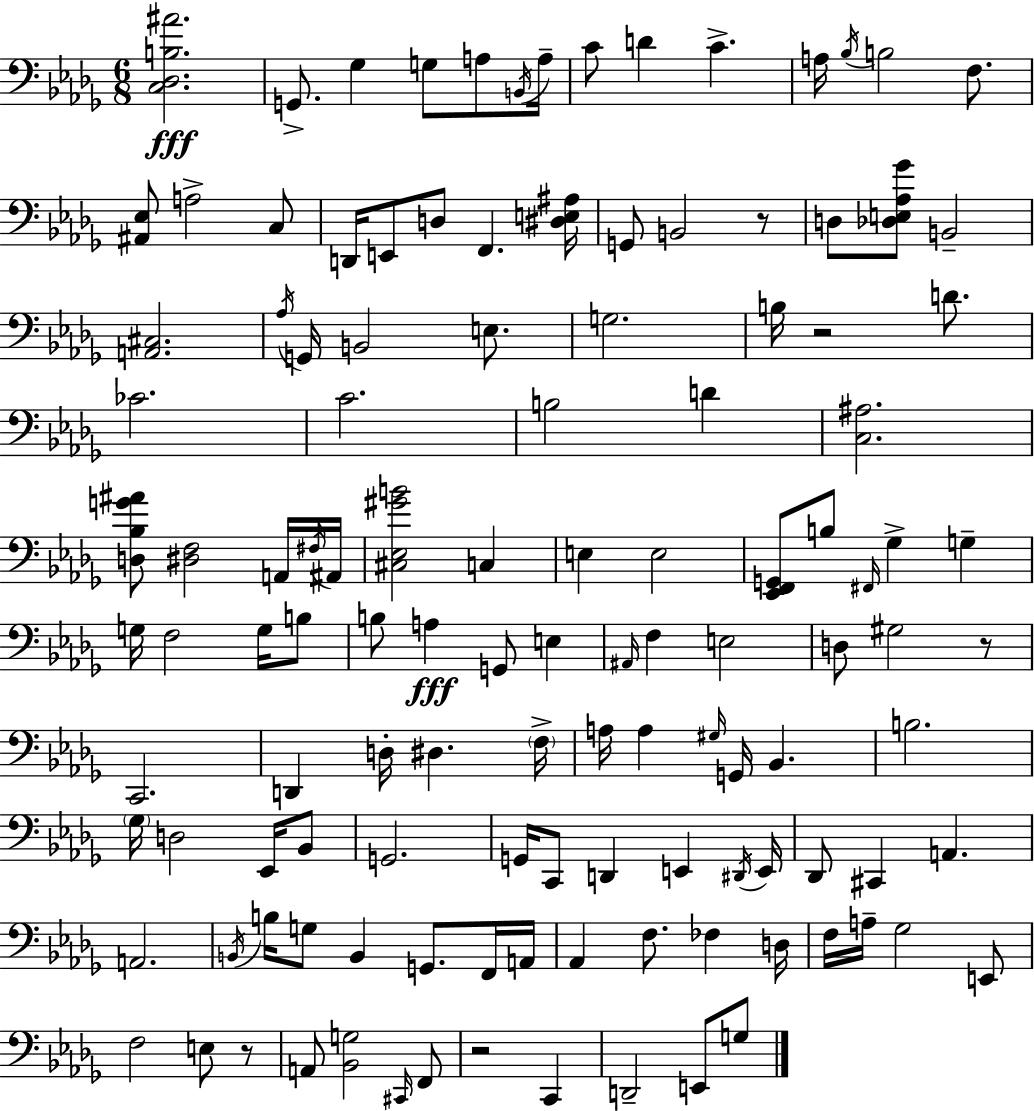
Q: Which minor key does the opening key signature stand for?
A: Bb minor